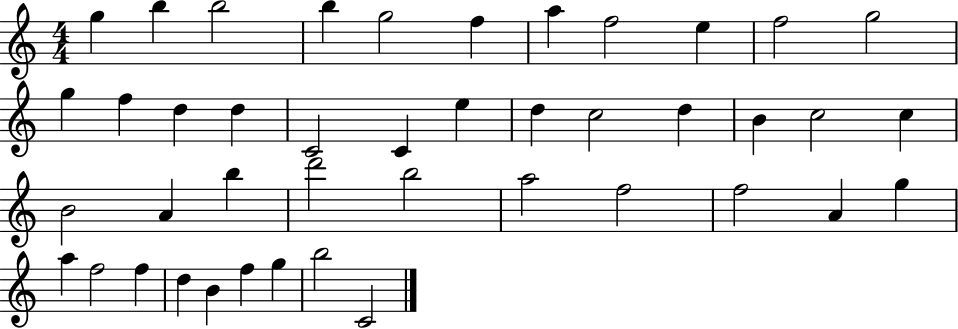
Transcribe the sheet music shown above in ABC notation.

X:1
T:
M:4/4
L:1/8
K:C
g2 b2 b4 | b2 g4 f2 | a2 f4 e2 | f4 g4 |
g2 f2 d2 d2 | C4 C2 e2 | d2 c4 d2 | B2 c4 c2 |
B4 A2 b2 | d'4 b4 | a4 f4 | f4 A2 g2 |
a2 f4 f2 | d2 B2 f2 g2 | b4 C4 |]